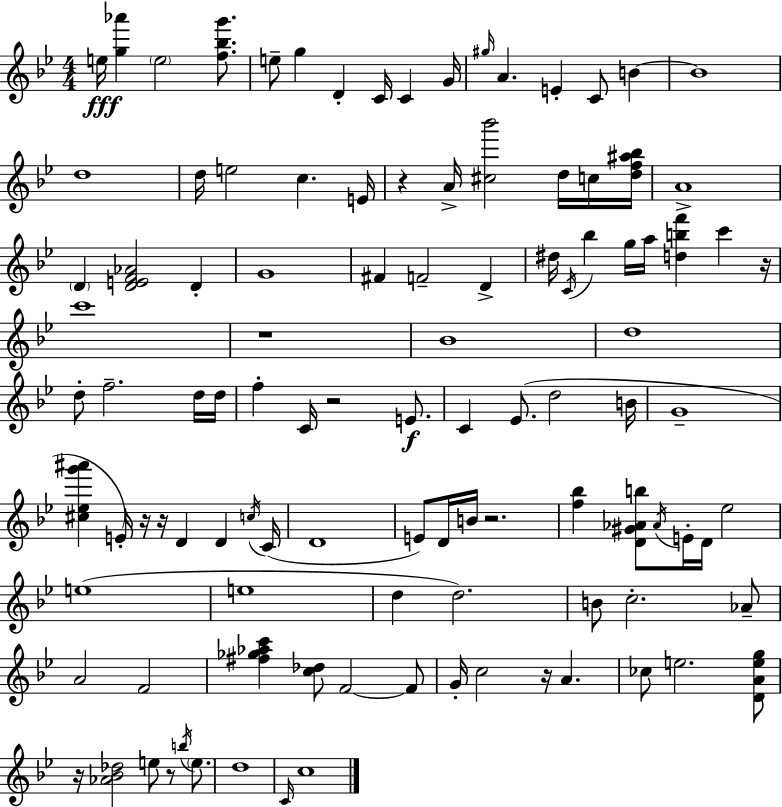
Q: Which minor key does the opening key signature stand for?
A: G minor